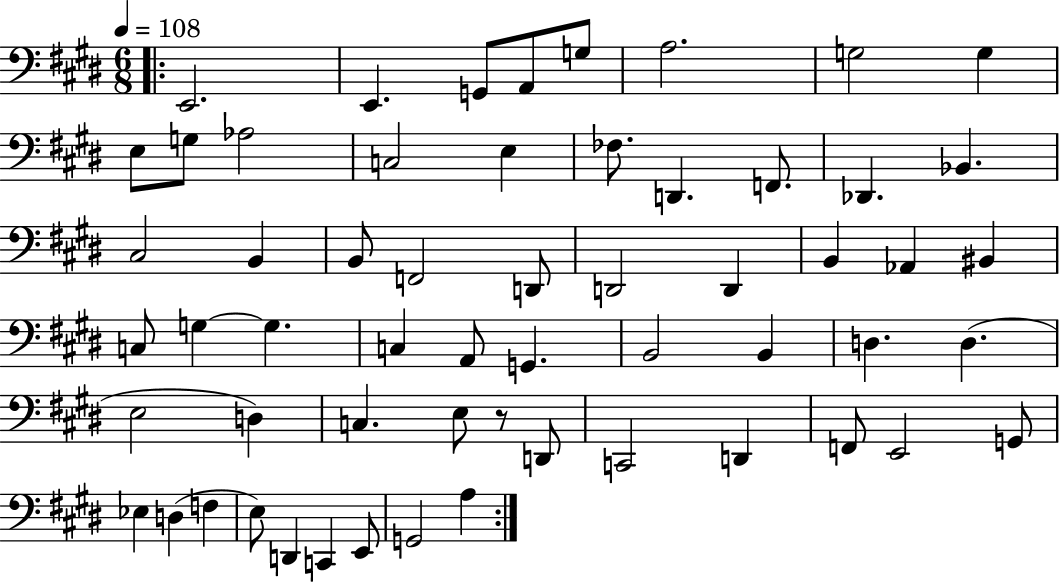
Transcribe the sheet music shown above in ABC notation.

X:1
T:
M:6/8
L:1/8
Q:1/4=108
K:E clef=bass
|: E,,6 | E,,3 =G,, A,, =G, | A,6 | =G,4 =G,2 |
E, =G, _A,4 | =C,4 E,2 | _F,3/2 =D,,3 =F,,3/2 | _D,,3 _B,,3 |
C,4 B,,2 | B,, =F,,4 =D,, | =D,,4 =D,,2 | B,,2 _A,,2 ^B,,2 |
=C, =G,2- =G,3 | =C,2 A,, =G,,3 | B,,4 B,,2 | =D,3 (=D,3 |
E,4 =D,2) | =C,3 E, z =D,, | =C,,4 =D,,2 | =F,, E,,4 =G,, |
_E,2 (=D,2 =F,2 | E,) =D,,2 =C,,2 E,, | =G,,4 A,2 :|